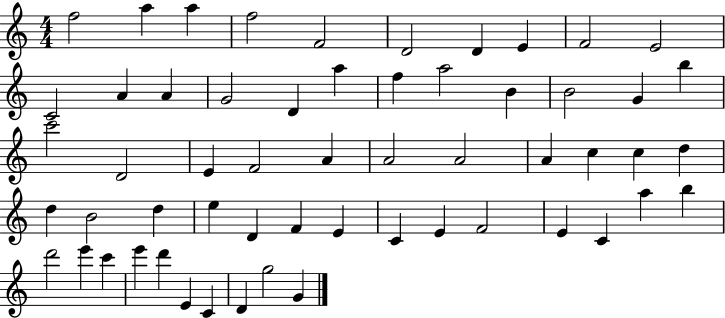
F5/h A5/q A5/q F5/h F4/h D4/h D4/q E4/q F4/h E4/h C4/h A4/q A4/q G4/h D4/q A5/q F5/q A5/h B4/q B4/h G4/q B5/q C6/h D4/h E4/q F4/h A4/q A4/h A4/h A4/q C5/q C5/q D5/q D5/q B4/h D5/q E5/q D4/q F4/q E4/q C4/q E4/q F4/h E4/q C4/q A5/q B5/q D6/h E6/q C6/q E6/q D6/q E4/q C4/q D4/q G5/h G4/q